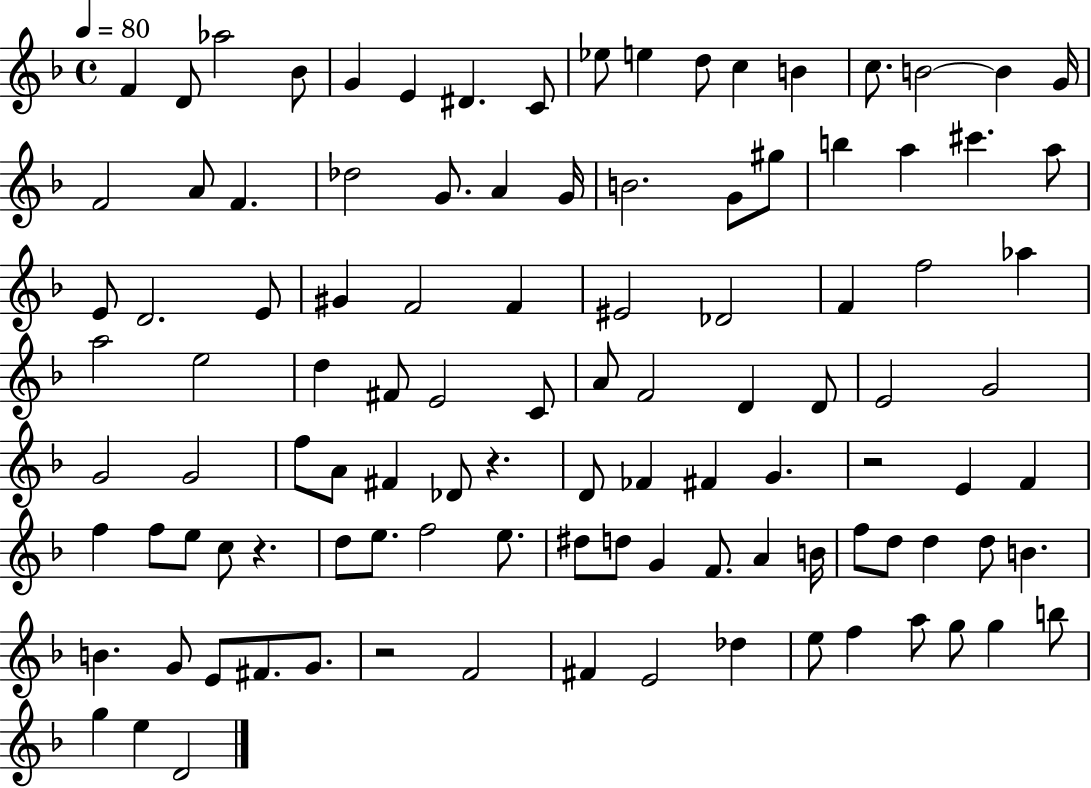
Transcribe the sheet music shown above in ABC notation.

X:1
T:
M:C
L:1/8
Q:1/4=80
K:F
F2 D _a4 B | G2 E2 ^D3 C | _e =e2 d c2 =B2 | c3/2 =B4- =B2 G/2 |
F4 A F3 | _d4 G3/2 A2 G/2 | =B6 G ^g | =b2 a2 ^c'3 a |
E D6 E | ^G2 F4 F2 | ^E4 _D4 | F2 f4 _a2 |
a4 e4 | d2 ^F E4 C | A F4 D2 D | E4 G4 |
G4 G4 | f A ^F2 _D z3 | D _F2 ^F2 G3 | z4 E2 F2 |
f2 f e c z3 | d e3/2 f4 e3/2 | ^d =d G2 F3/2 A2 =B/2 | f d d2 d =B3 |
=B3 G E ^F3/2 G3/2 | z4 F4 | ^F2 E4 _d2 | e f2 a g g2 =b |
g2 e2 D4 |]